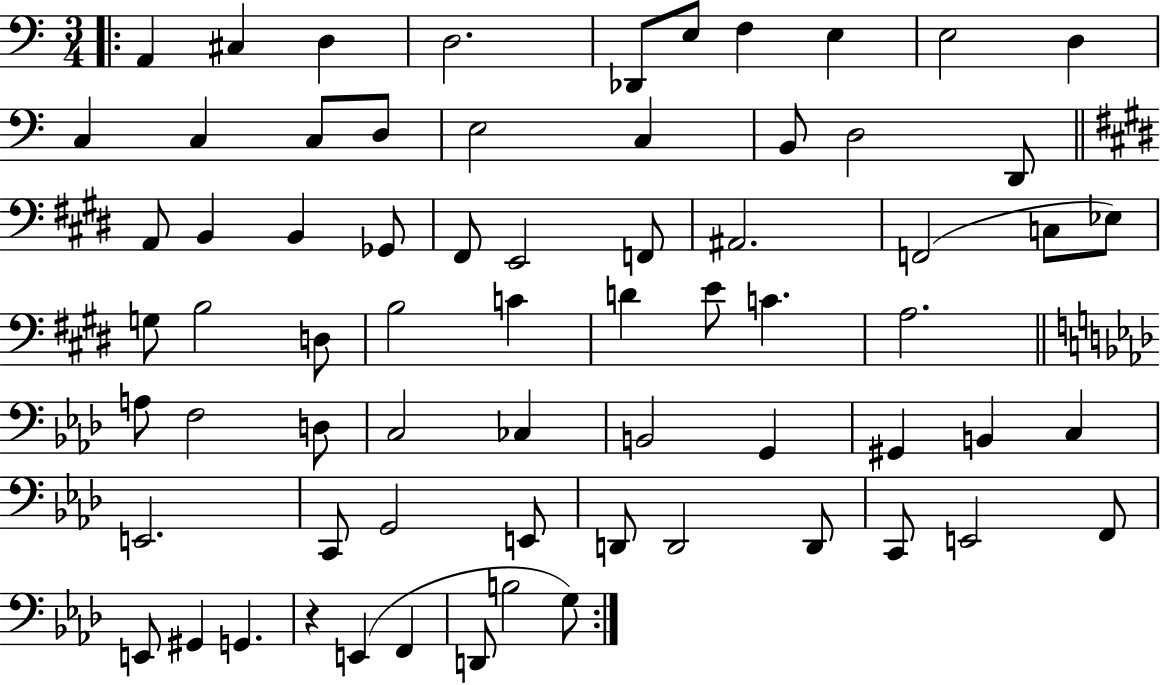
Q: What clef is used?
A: bass